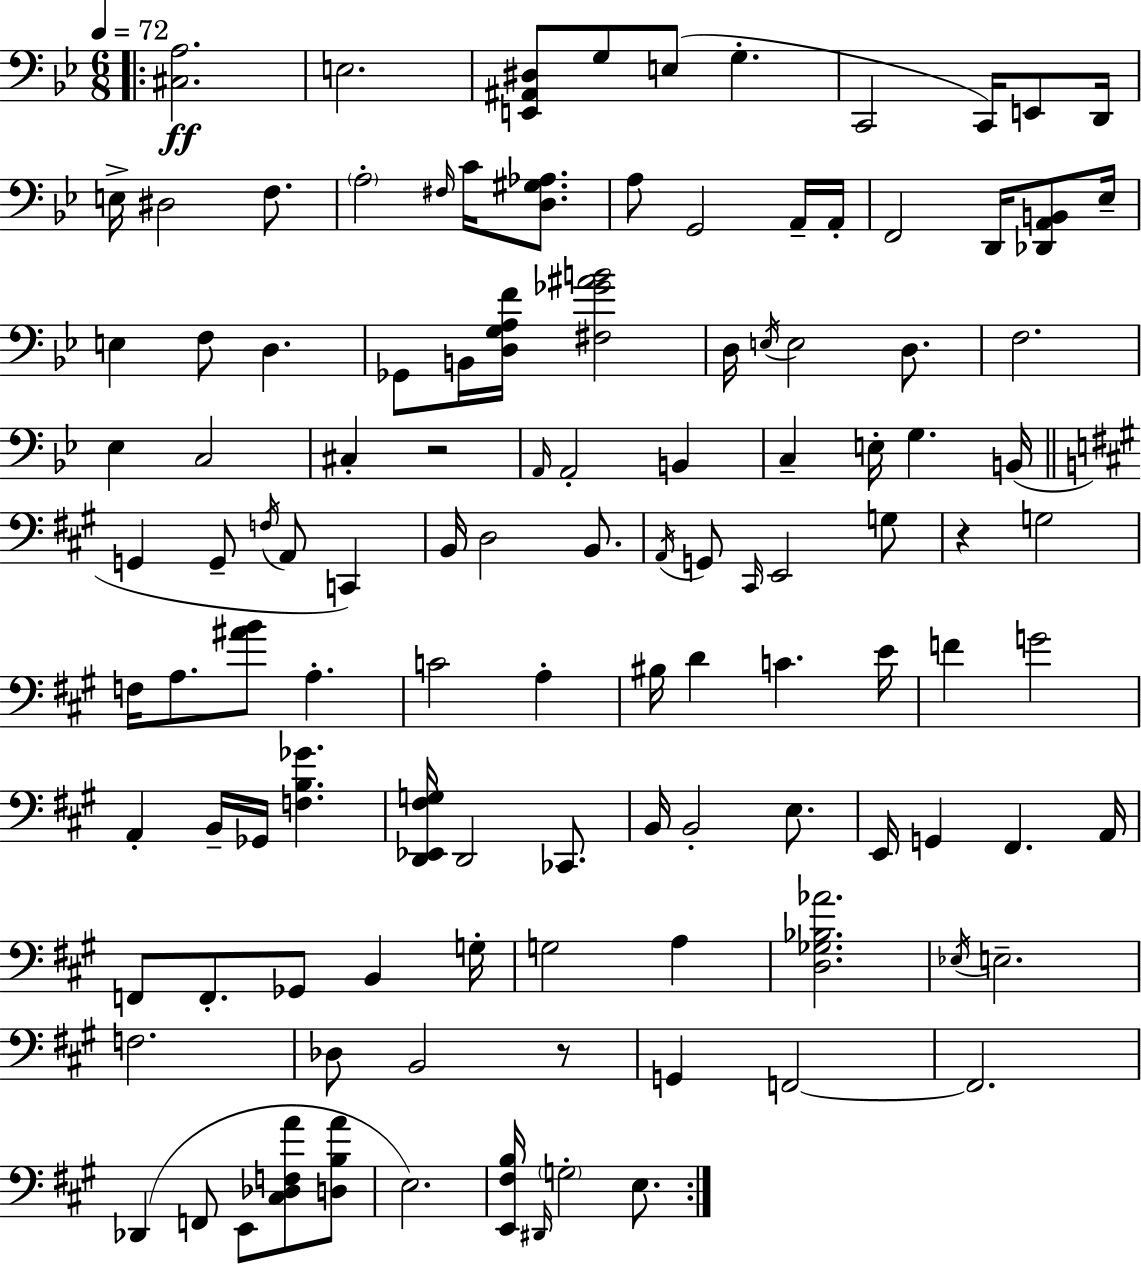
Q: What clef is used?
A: bass